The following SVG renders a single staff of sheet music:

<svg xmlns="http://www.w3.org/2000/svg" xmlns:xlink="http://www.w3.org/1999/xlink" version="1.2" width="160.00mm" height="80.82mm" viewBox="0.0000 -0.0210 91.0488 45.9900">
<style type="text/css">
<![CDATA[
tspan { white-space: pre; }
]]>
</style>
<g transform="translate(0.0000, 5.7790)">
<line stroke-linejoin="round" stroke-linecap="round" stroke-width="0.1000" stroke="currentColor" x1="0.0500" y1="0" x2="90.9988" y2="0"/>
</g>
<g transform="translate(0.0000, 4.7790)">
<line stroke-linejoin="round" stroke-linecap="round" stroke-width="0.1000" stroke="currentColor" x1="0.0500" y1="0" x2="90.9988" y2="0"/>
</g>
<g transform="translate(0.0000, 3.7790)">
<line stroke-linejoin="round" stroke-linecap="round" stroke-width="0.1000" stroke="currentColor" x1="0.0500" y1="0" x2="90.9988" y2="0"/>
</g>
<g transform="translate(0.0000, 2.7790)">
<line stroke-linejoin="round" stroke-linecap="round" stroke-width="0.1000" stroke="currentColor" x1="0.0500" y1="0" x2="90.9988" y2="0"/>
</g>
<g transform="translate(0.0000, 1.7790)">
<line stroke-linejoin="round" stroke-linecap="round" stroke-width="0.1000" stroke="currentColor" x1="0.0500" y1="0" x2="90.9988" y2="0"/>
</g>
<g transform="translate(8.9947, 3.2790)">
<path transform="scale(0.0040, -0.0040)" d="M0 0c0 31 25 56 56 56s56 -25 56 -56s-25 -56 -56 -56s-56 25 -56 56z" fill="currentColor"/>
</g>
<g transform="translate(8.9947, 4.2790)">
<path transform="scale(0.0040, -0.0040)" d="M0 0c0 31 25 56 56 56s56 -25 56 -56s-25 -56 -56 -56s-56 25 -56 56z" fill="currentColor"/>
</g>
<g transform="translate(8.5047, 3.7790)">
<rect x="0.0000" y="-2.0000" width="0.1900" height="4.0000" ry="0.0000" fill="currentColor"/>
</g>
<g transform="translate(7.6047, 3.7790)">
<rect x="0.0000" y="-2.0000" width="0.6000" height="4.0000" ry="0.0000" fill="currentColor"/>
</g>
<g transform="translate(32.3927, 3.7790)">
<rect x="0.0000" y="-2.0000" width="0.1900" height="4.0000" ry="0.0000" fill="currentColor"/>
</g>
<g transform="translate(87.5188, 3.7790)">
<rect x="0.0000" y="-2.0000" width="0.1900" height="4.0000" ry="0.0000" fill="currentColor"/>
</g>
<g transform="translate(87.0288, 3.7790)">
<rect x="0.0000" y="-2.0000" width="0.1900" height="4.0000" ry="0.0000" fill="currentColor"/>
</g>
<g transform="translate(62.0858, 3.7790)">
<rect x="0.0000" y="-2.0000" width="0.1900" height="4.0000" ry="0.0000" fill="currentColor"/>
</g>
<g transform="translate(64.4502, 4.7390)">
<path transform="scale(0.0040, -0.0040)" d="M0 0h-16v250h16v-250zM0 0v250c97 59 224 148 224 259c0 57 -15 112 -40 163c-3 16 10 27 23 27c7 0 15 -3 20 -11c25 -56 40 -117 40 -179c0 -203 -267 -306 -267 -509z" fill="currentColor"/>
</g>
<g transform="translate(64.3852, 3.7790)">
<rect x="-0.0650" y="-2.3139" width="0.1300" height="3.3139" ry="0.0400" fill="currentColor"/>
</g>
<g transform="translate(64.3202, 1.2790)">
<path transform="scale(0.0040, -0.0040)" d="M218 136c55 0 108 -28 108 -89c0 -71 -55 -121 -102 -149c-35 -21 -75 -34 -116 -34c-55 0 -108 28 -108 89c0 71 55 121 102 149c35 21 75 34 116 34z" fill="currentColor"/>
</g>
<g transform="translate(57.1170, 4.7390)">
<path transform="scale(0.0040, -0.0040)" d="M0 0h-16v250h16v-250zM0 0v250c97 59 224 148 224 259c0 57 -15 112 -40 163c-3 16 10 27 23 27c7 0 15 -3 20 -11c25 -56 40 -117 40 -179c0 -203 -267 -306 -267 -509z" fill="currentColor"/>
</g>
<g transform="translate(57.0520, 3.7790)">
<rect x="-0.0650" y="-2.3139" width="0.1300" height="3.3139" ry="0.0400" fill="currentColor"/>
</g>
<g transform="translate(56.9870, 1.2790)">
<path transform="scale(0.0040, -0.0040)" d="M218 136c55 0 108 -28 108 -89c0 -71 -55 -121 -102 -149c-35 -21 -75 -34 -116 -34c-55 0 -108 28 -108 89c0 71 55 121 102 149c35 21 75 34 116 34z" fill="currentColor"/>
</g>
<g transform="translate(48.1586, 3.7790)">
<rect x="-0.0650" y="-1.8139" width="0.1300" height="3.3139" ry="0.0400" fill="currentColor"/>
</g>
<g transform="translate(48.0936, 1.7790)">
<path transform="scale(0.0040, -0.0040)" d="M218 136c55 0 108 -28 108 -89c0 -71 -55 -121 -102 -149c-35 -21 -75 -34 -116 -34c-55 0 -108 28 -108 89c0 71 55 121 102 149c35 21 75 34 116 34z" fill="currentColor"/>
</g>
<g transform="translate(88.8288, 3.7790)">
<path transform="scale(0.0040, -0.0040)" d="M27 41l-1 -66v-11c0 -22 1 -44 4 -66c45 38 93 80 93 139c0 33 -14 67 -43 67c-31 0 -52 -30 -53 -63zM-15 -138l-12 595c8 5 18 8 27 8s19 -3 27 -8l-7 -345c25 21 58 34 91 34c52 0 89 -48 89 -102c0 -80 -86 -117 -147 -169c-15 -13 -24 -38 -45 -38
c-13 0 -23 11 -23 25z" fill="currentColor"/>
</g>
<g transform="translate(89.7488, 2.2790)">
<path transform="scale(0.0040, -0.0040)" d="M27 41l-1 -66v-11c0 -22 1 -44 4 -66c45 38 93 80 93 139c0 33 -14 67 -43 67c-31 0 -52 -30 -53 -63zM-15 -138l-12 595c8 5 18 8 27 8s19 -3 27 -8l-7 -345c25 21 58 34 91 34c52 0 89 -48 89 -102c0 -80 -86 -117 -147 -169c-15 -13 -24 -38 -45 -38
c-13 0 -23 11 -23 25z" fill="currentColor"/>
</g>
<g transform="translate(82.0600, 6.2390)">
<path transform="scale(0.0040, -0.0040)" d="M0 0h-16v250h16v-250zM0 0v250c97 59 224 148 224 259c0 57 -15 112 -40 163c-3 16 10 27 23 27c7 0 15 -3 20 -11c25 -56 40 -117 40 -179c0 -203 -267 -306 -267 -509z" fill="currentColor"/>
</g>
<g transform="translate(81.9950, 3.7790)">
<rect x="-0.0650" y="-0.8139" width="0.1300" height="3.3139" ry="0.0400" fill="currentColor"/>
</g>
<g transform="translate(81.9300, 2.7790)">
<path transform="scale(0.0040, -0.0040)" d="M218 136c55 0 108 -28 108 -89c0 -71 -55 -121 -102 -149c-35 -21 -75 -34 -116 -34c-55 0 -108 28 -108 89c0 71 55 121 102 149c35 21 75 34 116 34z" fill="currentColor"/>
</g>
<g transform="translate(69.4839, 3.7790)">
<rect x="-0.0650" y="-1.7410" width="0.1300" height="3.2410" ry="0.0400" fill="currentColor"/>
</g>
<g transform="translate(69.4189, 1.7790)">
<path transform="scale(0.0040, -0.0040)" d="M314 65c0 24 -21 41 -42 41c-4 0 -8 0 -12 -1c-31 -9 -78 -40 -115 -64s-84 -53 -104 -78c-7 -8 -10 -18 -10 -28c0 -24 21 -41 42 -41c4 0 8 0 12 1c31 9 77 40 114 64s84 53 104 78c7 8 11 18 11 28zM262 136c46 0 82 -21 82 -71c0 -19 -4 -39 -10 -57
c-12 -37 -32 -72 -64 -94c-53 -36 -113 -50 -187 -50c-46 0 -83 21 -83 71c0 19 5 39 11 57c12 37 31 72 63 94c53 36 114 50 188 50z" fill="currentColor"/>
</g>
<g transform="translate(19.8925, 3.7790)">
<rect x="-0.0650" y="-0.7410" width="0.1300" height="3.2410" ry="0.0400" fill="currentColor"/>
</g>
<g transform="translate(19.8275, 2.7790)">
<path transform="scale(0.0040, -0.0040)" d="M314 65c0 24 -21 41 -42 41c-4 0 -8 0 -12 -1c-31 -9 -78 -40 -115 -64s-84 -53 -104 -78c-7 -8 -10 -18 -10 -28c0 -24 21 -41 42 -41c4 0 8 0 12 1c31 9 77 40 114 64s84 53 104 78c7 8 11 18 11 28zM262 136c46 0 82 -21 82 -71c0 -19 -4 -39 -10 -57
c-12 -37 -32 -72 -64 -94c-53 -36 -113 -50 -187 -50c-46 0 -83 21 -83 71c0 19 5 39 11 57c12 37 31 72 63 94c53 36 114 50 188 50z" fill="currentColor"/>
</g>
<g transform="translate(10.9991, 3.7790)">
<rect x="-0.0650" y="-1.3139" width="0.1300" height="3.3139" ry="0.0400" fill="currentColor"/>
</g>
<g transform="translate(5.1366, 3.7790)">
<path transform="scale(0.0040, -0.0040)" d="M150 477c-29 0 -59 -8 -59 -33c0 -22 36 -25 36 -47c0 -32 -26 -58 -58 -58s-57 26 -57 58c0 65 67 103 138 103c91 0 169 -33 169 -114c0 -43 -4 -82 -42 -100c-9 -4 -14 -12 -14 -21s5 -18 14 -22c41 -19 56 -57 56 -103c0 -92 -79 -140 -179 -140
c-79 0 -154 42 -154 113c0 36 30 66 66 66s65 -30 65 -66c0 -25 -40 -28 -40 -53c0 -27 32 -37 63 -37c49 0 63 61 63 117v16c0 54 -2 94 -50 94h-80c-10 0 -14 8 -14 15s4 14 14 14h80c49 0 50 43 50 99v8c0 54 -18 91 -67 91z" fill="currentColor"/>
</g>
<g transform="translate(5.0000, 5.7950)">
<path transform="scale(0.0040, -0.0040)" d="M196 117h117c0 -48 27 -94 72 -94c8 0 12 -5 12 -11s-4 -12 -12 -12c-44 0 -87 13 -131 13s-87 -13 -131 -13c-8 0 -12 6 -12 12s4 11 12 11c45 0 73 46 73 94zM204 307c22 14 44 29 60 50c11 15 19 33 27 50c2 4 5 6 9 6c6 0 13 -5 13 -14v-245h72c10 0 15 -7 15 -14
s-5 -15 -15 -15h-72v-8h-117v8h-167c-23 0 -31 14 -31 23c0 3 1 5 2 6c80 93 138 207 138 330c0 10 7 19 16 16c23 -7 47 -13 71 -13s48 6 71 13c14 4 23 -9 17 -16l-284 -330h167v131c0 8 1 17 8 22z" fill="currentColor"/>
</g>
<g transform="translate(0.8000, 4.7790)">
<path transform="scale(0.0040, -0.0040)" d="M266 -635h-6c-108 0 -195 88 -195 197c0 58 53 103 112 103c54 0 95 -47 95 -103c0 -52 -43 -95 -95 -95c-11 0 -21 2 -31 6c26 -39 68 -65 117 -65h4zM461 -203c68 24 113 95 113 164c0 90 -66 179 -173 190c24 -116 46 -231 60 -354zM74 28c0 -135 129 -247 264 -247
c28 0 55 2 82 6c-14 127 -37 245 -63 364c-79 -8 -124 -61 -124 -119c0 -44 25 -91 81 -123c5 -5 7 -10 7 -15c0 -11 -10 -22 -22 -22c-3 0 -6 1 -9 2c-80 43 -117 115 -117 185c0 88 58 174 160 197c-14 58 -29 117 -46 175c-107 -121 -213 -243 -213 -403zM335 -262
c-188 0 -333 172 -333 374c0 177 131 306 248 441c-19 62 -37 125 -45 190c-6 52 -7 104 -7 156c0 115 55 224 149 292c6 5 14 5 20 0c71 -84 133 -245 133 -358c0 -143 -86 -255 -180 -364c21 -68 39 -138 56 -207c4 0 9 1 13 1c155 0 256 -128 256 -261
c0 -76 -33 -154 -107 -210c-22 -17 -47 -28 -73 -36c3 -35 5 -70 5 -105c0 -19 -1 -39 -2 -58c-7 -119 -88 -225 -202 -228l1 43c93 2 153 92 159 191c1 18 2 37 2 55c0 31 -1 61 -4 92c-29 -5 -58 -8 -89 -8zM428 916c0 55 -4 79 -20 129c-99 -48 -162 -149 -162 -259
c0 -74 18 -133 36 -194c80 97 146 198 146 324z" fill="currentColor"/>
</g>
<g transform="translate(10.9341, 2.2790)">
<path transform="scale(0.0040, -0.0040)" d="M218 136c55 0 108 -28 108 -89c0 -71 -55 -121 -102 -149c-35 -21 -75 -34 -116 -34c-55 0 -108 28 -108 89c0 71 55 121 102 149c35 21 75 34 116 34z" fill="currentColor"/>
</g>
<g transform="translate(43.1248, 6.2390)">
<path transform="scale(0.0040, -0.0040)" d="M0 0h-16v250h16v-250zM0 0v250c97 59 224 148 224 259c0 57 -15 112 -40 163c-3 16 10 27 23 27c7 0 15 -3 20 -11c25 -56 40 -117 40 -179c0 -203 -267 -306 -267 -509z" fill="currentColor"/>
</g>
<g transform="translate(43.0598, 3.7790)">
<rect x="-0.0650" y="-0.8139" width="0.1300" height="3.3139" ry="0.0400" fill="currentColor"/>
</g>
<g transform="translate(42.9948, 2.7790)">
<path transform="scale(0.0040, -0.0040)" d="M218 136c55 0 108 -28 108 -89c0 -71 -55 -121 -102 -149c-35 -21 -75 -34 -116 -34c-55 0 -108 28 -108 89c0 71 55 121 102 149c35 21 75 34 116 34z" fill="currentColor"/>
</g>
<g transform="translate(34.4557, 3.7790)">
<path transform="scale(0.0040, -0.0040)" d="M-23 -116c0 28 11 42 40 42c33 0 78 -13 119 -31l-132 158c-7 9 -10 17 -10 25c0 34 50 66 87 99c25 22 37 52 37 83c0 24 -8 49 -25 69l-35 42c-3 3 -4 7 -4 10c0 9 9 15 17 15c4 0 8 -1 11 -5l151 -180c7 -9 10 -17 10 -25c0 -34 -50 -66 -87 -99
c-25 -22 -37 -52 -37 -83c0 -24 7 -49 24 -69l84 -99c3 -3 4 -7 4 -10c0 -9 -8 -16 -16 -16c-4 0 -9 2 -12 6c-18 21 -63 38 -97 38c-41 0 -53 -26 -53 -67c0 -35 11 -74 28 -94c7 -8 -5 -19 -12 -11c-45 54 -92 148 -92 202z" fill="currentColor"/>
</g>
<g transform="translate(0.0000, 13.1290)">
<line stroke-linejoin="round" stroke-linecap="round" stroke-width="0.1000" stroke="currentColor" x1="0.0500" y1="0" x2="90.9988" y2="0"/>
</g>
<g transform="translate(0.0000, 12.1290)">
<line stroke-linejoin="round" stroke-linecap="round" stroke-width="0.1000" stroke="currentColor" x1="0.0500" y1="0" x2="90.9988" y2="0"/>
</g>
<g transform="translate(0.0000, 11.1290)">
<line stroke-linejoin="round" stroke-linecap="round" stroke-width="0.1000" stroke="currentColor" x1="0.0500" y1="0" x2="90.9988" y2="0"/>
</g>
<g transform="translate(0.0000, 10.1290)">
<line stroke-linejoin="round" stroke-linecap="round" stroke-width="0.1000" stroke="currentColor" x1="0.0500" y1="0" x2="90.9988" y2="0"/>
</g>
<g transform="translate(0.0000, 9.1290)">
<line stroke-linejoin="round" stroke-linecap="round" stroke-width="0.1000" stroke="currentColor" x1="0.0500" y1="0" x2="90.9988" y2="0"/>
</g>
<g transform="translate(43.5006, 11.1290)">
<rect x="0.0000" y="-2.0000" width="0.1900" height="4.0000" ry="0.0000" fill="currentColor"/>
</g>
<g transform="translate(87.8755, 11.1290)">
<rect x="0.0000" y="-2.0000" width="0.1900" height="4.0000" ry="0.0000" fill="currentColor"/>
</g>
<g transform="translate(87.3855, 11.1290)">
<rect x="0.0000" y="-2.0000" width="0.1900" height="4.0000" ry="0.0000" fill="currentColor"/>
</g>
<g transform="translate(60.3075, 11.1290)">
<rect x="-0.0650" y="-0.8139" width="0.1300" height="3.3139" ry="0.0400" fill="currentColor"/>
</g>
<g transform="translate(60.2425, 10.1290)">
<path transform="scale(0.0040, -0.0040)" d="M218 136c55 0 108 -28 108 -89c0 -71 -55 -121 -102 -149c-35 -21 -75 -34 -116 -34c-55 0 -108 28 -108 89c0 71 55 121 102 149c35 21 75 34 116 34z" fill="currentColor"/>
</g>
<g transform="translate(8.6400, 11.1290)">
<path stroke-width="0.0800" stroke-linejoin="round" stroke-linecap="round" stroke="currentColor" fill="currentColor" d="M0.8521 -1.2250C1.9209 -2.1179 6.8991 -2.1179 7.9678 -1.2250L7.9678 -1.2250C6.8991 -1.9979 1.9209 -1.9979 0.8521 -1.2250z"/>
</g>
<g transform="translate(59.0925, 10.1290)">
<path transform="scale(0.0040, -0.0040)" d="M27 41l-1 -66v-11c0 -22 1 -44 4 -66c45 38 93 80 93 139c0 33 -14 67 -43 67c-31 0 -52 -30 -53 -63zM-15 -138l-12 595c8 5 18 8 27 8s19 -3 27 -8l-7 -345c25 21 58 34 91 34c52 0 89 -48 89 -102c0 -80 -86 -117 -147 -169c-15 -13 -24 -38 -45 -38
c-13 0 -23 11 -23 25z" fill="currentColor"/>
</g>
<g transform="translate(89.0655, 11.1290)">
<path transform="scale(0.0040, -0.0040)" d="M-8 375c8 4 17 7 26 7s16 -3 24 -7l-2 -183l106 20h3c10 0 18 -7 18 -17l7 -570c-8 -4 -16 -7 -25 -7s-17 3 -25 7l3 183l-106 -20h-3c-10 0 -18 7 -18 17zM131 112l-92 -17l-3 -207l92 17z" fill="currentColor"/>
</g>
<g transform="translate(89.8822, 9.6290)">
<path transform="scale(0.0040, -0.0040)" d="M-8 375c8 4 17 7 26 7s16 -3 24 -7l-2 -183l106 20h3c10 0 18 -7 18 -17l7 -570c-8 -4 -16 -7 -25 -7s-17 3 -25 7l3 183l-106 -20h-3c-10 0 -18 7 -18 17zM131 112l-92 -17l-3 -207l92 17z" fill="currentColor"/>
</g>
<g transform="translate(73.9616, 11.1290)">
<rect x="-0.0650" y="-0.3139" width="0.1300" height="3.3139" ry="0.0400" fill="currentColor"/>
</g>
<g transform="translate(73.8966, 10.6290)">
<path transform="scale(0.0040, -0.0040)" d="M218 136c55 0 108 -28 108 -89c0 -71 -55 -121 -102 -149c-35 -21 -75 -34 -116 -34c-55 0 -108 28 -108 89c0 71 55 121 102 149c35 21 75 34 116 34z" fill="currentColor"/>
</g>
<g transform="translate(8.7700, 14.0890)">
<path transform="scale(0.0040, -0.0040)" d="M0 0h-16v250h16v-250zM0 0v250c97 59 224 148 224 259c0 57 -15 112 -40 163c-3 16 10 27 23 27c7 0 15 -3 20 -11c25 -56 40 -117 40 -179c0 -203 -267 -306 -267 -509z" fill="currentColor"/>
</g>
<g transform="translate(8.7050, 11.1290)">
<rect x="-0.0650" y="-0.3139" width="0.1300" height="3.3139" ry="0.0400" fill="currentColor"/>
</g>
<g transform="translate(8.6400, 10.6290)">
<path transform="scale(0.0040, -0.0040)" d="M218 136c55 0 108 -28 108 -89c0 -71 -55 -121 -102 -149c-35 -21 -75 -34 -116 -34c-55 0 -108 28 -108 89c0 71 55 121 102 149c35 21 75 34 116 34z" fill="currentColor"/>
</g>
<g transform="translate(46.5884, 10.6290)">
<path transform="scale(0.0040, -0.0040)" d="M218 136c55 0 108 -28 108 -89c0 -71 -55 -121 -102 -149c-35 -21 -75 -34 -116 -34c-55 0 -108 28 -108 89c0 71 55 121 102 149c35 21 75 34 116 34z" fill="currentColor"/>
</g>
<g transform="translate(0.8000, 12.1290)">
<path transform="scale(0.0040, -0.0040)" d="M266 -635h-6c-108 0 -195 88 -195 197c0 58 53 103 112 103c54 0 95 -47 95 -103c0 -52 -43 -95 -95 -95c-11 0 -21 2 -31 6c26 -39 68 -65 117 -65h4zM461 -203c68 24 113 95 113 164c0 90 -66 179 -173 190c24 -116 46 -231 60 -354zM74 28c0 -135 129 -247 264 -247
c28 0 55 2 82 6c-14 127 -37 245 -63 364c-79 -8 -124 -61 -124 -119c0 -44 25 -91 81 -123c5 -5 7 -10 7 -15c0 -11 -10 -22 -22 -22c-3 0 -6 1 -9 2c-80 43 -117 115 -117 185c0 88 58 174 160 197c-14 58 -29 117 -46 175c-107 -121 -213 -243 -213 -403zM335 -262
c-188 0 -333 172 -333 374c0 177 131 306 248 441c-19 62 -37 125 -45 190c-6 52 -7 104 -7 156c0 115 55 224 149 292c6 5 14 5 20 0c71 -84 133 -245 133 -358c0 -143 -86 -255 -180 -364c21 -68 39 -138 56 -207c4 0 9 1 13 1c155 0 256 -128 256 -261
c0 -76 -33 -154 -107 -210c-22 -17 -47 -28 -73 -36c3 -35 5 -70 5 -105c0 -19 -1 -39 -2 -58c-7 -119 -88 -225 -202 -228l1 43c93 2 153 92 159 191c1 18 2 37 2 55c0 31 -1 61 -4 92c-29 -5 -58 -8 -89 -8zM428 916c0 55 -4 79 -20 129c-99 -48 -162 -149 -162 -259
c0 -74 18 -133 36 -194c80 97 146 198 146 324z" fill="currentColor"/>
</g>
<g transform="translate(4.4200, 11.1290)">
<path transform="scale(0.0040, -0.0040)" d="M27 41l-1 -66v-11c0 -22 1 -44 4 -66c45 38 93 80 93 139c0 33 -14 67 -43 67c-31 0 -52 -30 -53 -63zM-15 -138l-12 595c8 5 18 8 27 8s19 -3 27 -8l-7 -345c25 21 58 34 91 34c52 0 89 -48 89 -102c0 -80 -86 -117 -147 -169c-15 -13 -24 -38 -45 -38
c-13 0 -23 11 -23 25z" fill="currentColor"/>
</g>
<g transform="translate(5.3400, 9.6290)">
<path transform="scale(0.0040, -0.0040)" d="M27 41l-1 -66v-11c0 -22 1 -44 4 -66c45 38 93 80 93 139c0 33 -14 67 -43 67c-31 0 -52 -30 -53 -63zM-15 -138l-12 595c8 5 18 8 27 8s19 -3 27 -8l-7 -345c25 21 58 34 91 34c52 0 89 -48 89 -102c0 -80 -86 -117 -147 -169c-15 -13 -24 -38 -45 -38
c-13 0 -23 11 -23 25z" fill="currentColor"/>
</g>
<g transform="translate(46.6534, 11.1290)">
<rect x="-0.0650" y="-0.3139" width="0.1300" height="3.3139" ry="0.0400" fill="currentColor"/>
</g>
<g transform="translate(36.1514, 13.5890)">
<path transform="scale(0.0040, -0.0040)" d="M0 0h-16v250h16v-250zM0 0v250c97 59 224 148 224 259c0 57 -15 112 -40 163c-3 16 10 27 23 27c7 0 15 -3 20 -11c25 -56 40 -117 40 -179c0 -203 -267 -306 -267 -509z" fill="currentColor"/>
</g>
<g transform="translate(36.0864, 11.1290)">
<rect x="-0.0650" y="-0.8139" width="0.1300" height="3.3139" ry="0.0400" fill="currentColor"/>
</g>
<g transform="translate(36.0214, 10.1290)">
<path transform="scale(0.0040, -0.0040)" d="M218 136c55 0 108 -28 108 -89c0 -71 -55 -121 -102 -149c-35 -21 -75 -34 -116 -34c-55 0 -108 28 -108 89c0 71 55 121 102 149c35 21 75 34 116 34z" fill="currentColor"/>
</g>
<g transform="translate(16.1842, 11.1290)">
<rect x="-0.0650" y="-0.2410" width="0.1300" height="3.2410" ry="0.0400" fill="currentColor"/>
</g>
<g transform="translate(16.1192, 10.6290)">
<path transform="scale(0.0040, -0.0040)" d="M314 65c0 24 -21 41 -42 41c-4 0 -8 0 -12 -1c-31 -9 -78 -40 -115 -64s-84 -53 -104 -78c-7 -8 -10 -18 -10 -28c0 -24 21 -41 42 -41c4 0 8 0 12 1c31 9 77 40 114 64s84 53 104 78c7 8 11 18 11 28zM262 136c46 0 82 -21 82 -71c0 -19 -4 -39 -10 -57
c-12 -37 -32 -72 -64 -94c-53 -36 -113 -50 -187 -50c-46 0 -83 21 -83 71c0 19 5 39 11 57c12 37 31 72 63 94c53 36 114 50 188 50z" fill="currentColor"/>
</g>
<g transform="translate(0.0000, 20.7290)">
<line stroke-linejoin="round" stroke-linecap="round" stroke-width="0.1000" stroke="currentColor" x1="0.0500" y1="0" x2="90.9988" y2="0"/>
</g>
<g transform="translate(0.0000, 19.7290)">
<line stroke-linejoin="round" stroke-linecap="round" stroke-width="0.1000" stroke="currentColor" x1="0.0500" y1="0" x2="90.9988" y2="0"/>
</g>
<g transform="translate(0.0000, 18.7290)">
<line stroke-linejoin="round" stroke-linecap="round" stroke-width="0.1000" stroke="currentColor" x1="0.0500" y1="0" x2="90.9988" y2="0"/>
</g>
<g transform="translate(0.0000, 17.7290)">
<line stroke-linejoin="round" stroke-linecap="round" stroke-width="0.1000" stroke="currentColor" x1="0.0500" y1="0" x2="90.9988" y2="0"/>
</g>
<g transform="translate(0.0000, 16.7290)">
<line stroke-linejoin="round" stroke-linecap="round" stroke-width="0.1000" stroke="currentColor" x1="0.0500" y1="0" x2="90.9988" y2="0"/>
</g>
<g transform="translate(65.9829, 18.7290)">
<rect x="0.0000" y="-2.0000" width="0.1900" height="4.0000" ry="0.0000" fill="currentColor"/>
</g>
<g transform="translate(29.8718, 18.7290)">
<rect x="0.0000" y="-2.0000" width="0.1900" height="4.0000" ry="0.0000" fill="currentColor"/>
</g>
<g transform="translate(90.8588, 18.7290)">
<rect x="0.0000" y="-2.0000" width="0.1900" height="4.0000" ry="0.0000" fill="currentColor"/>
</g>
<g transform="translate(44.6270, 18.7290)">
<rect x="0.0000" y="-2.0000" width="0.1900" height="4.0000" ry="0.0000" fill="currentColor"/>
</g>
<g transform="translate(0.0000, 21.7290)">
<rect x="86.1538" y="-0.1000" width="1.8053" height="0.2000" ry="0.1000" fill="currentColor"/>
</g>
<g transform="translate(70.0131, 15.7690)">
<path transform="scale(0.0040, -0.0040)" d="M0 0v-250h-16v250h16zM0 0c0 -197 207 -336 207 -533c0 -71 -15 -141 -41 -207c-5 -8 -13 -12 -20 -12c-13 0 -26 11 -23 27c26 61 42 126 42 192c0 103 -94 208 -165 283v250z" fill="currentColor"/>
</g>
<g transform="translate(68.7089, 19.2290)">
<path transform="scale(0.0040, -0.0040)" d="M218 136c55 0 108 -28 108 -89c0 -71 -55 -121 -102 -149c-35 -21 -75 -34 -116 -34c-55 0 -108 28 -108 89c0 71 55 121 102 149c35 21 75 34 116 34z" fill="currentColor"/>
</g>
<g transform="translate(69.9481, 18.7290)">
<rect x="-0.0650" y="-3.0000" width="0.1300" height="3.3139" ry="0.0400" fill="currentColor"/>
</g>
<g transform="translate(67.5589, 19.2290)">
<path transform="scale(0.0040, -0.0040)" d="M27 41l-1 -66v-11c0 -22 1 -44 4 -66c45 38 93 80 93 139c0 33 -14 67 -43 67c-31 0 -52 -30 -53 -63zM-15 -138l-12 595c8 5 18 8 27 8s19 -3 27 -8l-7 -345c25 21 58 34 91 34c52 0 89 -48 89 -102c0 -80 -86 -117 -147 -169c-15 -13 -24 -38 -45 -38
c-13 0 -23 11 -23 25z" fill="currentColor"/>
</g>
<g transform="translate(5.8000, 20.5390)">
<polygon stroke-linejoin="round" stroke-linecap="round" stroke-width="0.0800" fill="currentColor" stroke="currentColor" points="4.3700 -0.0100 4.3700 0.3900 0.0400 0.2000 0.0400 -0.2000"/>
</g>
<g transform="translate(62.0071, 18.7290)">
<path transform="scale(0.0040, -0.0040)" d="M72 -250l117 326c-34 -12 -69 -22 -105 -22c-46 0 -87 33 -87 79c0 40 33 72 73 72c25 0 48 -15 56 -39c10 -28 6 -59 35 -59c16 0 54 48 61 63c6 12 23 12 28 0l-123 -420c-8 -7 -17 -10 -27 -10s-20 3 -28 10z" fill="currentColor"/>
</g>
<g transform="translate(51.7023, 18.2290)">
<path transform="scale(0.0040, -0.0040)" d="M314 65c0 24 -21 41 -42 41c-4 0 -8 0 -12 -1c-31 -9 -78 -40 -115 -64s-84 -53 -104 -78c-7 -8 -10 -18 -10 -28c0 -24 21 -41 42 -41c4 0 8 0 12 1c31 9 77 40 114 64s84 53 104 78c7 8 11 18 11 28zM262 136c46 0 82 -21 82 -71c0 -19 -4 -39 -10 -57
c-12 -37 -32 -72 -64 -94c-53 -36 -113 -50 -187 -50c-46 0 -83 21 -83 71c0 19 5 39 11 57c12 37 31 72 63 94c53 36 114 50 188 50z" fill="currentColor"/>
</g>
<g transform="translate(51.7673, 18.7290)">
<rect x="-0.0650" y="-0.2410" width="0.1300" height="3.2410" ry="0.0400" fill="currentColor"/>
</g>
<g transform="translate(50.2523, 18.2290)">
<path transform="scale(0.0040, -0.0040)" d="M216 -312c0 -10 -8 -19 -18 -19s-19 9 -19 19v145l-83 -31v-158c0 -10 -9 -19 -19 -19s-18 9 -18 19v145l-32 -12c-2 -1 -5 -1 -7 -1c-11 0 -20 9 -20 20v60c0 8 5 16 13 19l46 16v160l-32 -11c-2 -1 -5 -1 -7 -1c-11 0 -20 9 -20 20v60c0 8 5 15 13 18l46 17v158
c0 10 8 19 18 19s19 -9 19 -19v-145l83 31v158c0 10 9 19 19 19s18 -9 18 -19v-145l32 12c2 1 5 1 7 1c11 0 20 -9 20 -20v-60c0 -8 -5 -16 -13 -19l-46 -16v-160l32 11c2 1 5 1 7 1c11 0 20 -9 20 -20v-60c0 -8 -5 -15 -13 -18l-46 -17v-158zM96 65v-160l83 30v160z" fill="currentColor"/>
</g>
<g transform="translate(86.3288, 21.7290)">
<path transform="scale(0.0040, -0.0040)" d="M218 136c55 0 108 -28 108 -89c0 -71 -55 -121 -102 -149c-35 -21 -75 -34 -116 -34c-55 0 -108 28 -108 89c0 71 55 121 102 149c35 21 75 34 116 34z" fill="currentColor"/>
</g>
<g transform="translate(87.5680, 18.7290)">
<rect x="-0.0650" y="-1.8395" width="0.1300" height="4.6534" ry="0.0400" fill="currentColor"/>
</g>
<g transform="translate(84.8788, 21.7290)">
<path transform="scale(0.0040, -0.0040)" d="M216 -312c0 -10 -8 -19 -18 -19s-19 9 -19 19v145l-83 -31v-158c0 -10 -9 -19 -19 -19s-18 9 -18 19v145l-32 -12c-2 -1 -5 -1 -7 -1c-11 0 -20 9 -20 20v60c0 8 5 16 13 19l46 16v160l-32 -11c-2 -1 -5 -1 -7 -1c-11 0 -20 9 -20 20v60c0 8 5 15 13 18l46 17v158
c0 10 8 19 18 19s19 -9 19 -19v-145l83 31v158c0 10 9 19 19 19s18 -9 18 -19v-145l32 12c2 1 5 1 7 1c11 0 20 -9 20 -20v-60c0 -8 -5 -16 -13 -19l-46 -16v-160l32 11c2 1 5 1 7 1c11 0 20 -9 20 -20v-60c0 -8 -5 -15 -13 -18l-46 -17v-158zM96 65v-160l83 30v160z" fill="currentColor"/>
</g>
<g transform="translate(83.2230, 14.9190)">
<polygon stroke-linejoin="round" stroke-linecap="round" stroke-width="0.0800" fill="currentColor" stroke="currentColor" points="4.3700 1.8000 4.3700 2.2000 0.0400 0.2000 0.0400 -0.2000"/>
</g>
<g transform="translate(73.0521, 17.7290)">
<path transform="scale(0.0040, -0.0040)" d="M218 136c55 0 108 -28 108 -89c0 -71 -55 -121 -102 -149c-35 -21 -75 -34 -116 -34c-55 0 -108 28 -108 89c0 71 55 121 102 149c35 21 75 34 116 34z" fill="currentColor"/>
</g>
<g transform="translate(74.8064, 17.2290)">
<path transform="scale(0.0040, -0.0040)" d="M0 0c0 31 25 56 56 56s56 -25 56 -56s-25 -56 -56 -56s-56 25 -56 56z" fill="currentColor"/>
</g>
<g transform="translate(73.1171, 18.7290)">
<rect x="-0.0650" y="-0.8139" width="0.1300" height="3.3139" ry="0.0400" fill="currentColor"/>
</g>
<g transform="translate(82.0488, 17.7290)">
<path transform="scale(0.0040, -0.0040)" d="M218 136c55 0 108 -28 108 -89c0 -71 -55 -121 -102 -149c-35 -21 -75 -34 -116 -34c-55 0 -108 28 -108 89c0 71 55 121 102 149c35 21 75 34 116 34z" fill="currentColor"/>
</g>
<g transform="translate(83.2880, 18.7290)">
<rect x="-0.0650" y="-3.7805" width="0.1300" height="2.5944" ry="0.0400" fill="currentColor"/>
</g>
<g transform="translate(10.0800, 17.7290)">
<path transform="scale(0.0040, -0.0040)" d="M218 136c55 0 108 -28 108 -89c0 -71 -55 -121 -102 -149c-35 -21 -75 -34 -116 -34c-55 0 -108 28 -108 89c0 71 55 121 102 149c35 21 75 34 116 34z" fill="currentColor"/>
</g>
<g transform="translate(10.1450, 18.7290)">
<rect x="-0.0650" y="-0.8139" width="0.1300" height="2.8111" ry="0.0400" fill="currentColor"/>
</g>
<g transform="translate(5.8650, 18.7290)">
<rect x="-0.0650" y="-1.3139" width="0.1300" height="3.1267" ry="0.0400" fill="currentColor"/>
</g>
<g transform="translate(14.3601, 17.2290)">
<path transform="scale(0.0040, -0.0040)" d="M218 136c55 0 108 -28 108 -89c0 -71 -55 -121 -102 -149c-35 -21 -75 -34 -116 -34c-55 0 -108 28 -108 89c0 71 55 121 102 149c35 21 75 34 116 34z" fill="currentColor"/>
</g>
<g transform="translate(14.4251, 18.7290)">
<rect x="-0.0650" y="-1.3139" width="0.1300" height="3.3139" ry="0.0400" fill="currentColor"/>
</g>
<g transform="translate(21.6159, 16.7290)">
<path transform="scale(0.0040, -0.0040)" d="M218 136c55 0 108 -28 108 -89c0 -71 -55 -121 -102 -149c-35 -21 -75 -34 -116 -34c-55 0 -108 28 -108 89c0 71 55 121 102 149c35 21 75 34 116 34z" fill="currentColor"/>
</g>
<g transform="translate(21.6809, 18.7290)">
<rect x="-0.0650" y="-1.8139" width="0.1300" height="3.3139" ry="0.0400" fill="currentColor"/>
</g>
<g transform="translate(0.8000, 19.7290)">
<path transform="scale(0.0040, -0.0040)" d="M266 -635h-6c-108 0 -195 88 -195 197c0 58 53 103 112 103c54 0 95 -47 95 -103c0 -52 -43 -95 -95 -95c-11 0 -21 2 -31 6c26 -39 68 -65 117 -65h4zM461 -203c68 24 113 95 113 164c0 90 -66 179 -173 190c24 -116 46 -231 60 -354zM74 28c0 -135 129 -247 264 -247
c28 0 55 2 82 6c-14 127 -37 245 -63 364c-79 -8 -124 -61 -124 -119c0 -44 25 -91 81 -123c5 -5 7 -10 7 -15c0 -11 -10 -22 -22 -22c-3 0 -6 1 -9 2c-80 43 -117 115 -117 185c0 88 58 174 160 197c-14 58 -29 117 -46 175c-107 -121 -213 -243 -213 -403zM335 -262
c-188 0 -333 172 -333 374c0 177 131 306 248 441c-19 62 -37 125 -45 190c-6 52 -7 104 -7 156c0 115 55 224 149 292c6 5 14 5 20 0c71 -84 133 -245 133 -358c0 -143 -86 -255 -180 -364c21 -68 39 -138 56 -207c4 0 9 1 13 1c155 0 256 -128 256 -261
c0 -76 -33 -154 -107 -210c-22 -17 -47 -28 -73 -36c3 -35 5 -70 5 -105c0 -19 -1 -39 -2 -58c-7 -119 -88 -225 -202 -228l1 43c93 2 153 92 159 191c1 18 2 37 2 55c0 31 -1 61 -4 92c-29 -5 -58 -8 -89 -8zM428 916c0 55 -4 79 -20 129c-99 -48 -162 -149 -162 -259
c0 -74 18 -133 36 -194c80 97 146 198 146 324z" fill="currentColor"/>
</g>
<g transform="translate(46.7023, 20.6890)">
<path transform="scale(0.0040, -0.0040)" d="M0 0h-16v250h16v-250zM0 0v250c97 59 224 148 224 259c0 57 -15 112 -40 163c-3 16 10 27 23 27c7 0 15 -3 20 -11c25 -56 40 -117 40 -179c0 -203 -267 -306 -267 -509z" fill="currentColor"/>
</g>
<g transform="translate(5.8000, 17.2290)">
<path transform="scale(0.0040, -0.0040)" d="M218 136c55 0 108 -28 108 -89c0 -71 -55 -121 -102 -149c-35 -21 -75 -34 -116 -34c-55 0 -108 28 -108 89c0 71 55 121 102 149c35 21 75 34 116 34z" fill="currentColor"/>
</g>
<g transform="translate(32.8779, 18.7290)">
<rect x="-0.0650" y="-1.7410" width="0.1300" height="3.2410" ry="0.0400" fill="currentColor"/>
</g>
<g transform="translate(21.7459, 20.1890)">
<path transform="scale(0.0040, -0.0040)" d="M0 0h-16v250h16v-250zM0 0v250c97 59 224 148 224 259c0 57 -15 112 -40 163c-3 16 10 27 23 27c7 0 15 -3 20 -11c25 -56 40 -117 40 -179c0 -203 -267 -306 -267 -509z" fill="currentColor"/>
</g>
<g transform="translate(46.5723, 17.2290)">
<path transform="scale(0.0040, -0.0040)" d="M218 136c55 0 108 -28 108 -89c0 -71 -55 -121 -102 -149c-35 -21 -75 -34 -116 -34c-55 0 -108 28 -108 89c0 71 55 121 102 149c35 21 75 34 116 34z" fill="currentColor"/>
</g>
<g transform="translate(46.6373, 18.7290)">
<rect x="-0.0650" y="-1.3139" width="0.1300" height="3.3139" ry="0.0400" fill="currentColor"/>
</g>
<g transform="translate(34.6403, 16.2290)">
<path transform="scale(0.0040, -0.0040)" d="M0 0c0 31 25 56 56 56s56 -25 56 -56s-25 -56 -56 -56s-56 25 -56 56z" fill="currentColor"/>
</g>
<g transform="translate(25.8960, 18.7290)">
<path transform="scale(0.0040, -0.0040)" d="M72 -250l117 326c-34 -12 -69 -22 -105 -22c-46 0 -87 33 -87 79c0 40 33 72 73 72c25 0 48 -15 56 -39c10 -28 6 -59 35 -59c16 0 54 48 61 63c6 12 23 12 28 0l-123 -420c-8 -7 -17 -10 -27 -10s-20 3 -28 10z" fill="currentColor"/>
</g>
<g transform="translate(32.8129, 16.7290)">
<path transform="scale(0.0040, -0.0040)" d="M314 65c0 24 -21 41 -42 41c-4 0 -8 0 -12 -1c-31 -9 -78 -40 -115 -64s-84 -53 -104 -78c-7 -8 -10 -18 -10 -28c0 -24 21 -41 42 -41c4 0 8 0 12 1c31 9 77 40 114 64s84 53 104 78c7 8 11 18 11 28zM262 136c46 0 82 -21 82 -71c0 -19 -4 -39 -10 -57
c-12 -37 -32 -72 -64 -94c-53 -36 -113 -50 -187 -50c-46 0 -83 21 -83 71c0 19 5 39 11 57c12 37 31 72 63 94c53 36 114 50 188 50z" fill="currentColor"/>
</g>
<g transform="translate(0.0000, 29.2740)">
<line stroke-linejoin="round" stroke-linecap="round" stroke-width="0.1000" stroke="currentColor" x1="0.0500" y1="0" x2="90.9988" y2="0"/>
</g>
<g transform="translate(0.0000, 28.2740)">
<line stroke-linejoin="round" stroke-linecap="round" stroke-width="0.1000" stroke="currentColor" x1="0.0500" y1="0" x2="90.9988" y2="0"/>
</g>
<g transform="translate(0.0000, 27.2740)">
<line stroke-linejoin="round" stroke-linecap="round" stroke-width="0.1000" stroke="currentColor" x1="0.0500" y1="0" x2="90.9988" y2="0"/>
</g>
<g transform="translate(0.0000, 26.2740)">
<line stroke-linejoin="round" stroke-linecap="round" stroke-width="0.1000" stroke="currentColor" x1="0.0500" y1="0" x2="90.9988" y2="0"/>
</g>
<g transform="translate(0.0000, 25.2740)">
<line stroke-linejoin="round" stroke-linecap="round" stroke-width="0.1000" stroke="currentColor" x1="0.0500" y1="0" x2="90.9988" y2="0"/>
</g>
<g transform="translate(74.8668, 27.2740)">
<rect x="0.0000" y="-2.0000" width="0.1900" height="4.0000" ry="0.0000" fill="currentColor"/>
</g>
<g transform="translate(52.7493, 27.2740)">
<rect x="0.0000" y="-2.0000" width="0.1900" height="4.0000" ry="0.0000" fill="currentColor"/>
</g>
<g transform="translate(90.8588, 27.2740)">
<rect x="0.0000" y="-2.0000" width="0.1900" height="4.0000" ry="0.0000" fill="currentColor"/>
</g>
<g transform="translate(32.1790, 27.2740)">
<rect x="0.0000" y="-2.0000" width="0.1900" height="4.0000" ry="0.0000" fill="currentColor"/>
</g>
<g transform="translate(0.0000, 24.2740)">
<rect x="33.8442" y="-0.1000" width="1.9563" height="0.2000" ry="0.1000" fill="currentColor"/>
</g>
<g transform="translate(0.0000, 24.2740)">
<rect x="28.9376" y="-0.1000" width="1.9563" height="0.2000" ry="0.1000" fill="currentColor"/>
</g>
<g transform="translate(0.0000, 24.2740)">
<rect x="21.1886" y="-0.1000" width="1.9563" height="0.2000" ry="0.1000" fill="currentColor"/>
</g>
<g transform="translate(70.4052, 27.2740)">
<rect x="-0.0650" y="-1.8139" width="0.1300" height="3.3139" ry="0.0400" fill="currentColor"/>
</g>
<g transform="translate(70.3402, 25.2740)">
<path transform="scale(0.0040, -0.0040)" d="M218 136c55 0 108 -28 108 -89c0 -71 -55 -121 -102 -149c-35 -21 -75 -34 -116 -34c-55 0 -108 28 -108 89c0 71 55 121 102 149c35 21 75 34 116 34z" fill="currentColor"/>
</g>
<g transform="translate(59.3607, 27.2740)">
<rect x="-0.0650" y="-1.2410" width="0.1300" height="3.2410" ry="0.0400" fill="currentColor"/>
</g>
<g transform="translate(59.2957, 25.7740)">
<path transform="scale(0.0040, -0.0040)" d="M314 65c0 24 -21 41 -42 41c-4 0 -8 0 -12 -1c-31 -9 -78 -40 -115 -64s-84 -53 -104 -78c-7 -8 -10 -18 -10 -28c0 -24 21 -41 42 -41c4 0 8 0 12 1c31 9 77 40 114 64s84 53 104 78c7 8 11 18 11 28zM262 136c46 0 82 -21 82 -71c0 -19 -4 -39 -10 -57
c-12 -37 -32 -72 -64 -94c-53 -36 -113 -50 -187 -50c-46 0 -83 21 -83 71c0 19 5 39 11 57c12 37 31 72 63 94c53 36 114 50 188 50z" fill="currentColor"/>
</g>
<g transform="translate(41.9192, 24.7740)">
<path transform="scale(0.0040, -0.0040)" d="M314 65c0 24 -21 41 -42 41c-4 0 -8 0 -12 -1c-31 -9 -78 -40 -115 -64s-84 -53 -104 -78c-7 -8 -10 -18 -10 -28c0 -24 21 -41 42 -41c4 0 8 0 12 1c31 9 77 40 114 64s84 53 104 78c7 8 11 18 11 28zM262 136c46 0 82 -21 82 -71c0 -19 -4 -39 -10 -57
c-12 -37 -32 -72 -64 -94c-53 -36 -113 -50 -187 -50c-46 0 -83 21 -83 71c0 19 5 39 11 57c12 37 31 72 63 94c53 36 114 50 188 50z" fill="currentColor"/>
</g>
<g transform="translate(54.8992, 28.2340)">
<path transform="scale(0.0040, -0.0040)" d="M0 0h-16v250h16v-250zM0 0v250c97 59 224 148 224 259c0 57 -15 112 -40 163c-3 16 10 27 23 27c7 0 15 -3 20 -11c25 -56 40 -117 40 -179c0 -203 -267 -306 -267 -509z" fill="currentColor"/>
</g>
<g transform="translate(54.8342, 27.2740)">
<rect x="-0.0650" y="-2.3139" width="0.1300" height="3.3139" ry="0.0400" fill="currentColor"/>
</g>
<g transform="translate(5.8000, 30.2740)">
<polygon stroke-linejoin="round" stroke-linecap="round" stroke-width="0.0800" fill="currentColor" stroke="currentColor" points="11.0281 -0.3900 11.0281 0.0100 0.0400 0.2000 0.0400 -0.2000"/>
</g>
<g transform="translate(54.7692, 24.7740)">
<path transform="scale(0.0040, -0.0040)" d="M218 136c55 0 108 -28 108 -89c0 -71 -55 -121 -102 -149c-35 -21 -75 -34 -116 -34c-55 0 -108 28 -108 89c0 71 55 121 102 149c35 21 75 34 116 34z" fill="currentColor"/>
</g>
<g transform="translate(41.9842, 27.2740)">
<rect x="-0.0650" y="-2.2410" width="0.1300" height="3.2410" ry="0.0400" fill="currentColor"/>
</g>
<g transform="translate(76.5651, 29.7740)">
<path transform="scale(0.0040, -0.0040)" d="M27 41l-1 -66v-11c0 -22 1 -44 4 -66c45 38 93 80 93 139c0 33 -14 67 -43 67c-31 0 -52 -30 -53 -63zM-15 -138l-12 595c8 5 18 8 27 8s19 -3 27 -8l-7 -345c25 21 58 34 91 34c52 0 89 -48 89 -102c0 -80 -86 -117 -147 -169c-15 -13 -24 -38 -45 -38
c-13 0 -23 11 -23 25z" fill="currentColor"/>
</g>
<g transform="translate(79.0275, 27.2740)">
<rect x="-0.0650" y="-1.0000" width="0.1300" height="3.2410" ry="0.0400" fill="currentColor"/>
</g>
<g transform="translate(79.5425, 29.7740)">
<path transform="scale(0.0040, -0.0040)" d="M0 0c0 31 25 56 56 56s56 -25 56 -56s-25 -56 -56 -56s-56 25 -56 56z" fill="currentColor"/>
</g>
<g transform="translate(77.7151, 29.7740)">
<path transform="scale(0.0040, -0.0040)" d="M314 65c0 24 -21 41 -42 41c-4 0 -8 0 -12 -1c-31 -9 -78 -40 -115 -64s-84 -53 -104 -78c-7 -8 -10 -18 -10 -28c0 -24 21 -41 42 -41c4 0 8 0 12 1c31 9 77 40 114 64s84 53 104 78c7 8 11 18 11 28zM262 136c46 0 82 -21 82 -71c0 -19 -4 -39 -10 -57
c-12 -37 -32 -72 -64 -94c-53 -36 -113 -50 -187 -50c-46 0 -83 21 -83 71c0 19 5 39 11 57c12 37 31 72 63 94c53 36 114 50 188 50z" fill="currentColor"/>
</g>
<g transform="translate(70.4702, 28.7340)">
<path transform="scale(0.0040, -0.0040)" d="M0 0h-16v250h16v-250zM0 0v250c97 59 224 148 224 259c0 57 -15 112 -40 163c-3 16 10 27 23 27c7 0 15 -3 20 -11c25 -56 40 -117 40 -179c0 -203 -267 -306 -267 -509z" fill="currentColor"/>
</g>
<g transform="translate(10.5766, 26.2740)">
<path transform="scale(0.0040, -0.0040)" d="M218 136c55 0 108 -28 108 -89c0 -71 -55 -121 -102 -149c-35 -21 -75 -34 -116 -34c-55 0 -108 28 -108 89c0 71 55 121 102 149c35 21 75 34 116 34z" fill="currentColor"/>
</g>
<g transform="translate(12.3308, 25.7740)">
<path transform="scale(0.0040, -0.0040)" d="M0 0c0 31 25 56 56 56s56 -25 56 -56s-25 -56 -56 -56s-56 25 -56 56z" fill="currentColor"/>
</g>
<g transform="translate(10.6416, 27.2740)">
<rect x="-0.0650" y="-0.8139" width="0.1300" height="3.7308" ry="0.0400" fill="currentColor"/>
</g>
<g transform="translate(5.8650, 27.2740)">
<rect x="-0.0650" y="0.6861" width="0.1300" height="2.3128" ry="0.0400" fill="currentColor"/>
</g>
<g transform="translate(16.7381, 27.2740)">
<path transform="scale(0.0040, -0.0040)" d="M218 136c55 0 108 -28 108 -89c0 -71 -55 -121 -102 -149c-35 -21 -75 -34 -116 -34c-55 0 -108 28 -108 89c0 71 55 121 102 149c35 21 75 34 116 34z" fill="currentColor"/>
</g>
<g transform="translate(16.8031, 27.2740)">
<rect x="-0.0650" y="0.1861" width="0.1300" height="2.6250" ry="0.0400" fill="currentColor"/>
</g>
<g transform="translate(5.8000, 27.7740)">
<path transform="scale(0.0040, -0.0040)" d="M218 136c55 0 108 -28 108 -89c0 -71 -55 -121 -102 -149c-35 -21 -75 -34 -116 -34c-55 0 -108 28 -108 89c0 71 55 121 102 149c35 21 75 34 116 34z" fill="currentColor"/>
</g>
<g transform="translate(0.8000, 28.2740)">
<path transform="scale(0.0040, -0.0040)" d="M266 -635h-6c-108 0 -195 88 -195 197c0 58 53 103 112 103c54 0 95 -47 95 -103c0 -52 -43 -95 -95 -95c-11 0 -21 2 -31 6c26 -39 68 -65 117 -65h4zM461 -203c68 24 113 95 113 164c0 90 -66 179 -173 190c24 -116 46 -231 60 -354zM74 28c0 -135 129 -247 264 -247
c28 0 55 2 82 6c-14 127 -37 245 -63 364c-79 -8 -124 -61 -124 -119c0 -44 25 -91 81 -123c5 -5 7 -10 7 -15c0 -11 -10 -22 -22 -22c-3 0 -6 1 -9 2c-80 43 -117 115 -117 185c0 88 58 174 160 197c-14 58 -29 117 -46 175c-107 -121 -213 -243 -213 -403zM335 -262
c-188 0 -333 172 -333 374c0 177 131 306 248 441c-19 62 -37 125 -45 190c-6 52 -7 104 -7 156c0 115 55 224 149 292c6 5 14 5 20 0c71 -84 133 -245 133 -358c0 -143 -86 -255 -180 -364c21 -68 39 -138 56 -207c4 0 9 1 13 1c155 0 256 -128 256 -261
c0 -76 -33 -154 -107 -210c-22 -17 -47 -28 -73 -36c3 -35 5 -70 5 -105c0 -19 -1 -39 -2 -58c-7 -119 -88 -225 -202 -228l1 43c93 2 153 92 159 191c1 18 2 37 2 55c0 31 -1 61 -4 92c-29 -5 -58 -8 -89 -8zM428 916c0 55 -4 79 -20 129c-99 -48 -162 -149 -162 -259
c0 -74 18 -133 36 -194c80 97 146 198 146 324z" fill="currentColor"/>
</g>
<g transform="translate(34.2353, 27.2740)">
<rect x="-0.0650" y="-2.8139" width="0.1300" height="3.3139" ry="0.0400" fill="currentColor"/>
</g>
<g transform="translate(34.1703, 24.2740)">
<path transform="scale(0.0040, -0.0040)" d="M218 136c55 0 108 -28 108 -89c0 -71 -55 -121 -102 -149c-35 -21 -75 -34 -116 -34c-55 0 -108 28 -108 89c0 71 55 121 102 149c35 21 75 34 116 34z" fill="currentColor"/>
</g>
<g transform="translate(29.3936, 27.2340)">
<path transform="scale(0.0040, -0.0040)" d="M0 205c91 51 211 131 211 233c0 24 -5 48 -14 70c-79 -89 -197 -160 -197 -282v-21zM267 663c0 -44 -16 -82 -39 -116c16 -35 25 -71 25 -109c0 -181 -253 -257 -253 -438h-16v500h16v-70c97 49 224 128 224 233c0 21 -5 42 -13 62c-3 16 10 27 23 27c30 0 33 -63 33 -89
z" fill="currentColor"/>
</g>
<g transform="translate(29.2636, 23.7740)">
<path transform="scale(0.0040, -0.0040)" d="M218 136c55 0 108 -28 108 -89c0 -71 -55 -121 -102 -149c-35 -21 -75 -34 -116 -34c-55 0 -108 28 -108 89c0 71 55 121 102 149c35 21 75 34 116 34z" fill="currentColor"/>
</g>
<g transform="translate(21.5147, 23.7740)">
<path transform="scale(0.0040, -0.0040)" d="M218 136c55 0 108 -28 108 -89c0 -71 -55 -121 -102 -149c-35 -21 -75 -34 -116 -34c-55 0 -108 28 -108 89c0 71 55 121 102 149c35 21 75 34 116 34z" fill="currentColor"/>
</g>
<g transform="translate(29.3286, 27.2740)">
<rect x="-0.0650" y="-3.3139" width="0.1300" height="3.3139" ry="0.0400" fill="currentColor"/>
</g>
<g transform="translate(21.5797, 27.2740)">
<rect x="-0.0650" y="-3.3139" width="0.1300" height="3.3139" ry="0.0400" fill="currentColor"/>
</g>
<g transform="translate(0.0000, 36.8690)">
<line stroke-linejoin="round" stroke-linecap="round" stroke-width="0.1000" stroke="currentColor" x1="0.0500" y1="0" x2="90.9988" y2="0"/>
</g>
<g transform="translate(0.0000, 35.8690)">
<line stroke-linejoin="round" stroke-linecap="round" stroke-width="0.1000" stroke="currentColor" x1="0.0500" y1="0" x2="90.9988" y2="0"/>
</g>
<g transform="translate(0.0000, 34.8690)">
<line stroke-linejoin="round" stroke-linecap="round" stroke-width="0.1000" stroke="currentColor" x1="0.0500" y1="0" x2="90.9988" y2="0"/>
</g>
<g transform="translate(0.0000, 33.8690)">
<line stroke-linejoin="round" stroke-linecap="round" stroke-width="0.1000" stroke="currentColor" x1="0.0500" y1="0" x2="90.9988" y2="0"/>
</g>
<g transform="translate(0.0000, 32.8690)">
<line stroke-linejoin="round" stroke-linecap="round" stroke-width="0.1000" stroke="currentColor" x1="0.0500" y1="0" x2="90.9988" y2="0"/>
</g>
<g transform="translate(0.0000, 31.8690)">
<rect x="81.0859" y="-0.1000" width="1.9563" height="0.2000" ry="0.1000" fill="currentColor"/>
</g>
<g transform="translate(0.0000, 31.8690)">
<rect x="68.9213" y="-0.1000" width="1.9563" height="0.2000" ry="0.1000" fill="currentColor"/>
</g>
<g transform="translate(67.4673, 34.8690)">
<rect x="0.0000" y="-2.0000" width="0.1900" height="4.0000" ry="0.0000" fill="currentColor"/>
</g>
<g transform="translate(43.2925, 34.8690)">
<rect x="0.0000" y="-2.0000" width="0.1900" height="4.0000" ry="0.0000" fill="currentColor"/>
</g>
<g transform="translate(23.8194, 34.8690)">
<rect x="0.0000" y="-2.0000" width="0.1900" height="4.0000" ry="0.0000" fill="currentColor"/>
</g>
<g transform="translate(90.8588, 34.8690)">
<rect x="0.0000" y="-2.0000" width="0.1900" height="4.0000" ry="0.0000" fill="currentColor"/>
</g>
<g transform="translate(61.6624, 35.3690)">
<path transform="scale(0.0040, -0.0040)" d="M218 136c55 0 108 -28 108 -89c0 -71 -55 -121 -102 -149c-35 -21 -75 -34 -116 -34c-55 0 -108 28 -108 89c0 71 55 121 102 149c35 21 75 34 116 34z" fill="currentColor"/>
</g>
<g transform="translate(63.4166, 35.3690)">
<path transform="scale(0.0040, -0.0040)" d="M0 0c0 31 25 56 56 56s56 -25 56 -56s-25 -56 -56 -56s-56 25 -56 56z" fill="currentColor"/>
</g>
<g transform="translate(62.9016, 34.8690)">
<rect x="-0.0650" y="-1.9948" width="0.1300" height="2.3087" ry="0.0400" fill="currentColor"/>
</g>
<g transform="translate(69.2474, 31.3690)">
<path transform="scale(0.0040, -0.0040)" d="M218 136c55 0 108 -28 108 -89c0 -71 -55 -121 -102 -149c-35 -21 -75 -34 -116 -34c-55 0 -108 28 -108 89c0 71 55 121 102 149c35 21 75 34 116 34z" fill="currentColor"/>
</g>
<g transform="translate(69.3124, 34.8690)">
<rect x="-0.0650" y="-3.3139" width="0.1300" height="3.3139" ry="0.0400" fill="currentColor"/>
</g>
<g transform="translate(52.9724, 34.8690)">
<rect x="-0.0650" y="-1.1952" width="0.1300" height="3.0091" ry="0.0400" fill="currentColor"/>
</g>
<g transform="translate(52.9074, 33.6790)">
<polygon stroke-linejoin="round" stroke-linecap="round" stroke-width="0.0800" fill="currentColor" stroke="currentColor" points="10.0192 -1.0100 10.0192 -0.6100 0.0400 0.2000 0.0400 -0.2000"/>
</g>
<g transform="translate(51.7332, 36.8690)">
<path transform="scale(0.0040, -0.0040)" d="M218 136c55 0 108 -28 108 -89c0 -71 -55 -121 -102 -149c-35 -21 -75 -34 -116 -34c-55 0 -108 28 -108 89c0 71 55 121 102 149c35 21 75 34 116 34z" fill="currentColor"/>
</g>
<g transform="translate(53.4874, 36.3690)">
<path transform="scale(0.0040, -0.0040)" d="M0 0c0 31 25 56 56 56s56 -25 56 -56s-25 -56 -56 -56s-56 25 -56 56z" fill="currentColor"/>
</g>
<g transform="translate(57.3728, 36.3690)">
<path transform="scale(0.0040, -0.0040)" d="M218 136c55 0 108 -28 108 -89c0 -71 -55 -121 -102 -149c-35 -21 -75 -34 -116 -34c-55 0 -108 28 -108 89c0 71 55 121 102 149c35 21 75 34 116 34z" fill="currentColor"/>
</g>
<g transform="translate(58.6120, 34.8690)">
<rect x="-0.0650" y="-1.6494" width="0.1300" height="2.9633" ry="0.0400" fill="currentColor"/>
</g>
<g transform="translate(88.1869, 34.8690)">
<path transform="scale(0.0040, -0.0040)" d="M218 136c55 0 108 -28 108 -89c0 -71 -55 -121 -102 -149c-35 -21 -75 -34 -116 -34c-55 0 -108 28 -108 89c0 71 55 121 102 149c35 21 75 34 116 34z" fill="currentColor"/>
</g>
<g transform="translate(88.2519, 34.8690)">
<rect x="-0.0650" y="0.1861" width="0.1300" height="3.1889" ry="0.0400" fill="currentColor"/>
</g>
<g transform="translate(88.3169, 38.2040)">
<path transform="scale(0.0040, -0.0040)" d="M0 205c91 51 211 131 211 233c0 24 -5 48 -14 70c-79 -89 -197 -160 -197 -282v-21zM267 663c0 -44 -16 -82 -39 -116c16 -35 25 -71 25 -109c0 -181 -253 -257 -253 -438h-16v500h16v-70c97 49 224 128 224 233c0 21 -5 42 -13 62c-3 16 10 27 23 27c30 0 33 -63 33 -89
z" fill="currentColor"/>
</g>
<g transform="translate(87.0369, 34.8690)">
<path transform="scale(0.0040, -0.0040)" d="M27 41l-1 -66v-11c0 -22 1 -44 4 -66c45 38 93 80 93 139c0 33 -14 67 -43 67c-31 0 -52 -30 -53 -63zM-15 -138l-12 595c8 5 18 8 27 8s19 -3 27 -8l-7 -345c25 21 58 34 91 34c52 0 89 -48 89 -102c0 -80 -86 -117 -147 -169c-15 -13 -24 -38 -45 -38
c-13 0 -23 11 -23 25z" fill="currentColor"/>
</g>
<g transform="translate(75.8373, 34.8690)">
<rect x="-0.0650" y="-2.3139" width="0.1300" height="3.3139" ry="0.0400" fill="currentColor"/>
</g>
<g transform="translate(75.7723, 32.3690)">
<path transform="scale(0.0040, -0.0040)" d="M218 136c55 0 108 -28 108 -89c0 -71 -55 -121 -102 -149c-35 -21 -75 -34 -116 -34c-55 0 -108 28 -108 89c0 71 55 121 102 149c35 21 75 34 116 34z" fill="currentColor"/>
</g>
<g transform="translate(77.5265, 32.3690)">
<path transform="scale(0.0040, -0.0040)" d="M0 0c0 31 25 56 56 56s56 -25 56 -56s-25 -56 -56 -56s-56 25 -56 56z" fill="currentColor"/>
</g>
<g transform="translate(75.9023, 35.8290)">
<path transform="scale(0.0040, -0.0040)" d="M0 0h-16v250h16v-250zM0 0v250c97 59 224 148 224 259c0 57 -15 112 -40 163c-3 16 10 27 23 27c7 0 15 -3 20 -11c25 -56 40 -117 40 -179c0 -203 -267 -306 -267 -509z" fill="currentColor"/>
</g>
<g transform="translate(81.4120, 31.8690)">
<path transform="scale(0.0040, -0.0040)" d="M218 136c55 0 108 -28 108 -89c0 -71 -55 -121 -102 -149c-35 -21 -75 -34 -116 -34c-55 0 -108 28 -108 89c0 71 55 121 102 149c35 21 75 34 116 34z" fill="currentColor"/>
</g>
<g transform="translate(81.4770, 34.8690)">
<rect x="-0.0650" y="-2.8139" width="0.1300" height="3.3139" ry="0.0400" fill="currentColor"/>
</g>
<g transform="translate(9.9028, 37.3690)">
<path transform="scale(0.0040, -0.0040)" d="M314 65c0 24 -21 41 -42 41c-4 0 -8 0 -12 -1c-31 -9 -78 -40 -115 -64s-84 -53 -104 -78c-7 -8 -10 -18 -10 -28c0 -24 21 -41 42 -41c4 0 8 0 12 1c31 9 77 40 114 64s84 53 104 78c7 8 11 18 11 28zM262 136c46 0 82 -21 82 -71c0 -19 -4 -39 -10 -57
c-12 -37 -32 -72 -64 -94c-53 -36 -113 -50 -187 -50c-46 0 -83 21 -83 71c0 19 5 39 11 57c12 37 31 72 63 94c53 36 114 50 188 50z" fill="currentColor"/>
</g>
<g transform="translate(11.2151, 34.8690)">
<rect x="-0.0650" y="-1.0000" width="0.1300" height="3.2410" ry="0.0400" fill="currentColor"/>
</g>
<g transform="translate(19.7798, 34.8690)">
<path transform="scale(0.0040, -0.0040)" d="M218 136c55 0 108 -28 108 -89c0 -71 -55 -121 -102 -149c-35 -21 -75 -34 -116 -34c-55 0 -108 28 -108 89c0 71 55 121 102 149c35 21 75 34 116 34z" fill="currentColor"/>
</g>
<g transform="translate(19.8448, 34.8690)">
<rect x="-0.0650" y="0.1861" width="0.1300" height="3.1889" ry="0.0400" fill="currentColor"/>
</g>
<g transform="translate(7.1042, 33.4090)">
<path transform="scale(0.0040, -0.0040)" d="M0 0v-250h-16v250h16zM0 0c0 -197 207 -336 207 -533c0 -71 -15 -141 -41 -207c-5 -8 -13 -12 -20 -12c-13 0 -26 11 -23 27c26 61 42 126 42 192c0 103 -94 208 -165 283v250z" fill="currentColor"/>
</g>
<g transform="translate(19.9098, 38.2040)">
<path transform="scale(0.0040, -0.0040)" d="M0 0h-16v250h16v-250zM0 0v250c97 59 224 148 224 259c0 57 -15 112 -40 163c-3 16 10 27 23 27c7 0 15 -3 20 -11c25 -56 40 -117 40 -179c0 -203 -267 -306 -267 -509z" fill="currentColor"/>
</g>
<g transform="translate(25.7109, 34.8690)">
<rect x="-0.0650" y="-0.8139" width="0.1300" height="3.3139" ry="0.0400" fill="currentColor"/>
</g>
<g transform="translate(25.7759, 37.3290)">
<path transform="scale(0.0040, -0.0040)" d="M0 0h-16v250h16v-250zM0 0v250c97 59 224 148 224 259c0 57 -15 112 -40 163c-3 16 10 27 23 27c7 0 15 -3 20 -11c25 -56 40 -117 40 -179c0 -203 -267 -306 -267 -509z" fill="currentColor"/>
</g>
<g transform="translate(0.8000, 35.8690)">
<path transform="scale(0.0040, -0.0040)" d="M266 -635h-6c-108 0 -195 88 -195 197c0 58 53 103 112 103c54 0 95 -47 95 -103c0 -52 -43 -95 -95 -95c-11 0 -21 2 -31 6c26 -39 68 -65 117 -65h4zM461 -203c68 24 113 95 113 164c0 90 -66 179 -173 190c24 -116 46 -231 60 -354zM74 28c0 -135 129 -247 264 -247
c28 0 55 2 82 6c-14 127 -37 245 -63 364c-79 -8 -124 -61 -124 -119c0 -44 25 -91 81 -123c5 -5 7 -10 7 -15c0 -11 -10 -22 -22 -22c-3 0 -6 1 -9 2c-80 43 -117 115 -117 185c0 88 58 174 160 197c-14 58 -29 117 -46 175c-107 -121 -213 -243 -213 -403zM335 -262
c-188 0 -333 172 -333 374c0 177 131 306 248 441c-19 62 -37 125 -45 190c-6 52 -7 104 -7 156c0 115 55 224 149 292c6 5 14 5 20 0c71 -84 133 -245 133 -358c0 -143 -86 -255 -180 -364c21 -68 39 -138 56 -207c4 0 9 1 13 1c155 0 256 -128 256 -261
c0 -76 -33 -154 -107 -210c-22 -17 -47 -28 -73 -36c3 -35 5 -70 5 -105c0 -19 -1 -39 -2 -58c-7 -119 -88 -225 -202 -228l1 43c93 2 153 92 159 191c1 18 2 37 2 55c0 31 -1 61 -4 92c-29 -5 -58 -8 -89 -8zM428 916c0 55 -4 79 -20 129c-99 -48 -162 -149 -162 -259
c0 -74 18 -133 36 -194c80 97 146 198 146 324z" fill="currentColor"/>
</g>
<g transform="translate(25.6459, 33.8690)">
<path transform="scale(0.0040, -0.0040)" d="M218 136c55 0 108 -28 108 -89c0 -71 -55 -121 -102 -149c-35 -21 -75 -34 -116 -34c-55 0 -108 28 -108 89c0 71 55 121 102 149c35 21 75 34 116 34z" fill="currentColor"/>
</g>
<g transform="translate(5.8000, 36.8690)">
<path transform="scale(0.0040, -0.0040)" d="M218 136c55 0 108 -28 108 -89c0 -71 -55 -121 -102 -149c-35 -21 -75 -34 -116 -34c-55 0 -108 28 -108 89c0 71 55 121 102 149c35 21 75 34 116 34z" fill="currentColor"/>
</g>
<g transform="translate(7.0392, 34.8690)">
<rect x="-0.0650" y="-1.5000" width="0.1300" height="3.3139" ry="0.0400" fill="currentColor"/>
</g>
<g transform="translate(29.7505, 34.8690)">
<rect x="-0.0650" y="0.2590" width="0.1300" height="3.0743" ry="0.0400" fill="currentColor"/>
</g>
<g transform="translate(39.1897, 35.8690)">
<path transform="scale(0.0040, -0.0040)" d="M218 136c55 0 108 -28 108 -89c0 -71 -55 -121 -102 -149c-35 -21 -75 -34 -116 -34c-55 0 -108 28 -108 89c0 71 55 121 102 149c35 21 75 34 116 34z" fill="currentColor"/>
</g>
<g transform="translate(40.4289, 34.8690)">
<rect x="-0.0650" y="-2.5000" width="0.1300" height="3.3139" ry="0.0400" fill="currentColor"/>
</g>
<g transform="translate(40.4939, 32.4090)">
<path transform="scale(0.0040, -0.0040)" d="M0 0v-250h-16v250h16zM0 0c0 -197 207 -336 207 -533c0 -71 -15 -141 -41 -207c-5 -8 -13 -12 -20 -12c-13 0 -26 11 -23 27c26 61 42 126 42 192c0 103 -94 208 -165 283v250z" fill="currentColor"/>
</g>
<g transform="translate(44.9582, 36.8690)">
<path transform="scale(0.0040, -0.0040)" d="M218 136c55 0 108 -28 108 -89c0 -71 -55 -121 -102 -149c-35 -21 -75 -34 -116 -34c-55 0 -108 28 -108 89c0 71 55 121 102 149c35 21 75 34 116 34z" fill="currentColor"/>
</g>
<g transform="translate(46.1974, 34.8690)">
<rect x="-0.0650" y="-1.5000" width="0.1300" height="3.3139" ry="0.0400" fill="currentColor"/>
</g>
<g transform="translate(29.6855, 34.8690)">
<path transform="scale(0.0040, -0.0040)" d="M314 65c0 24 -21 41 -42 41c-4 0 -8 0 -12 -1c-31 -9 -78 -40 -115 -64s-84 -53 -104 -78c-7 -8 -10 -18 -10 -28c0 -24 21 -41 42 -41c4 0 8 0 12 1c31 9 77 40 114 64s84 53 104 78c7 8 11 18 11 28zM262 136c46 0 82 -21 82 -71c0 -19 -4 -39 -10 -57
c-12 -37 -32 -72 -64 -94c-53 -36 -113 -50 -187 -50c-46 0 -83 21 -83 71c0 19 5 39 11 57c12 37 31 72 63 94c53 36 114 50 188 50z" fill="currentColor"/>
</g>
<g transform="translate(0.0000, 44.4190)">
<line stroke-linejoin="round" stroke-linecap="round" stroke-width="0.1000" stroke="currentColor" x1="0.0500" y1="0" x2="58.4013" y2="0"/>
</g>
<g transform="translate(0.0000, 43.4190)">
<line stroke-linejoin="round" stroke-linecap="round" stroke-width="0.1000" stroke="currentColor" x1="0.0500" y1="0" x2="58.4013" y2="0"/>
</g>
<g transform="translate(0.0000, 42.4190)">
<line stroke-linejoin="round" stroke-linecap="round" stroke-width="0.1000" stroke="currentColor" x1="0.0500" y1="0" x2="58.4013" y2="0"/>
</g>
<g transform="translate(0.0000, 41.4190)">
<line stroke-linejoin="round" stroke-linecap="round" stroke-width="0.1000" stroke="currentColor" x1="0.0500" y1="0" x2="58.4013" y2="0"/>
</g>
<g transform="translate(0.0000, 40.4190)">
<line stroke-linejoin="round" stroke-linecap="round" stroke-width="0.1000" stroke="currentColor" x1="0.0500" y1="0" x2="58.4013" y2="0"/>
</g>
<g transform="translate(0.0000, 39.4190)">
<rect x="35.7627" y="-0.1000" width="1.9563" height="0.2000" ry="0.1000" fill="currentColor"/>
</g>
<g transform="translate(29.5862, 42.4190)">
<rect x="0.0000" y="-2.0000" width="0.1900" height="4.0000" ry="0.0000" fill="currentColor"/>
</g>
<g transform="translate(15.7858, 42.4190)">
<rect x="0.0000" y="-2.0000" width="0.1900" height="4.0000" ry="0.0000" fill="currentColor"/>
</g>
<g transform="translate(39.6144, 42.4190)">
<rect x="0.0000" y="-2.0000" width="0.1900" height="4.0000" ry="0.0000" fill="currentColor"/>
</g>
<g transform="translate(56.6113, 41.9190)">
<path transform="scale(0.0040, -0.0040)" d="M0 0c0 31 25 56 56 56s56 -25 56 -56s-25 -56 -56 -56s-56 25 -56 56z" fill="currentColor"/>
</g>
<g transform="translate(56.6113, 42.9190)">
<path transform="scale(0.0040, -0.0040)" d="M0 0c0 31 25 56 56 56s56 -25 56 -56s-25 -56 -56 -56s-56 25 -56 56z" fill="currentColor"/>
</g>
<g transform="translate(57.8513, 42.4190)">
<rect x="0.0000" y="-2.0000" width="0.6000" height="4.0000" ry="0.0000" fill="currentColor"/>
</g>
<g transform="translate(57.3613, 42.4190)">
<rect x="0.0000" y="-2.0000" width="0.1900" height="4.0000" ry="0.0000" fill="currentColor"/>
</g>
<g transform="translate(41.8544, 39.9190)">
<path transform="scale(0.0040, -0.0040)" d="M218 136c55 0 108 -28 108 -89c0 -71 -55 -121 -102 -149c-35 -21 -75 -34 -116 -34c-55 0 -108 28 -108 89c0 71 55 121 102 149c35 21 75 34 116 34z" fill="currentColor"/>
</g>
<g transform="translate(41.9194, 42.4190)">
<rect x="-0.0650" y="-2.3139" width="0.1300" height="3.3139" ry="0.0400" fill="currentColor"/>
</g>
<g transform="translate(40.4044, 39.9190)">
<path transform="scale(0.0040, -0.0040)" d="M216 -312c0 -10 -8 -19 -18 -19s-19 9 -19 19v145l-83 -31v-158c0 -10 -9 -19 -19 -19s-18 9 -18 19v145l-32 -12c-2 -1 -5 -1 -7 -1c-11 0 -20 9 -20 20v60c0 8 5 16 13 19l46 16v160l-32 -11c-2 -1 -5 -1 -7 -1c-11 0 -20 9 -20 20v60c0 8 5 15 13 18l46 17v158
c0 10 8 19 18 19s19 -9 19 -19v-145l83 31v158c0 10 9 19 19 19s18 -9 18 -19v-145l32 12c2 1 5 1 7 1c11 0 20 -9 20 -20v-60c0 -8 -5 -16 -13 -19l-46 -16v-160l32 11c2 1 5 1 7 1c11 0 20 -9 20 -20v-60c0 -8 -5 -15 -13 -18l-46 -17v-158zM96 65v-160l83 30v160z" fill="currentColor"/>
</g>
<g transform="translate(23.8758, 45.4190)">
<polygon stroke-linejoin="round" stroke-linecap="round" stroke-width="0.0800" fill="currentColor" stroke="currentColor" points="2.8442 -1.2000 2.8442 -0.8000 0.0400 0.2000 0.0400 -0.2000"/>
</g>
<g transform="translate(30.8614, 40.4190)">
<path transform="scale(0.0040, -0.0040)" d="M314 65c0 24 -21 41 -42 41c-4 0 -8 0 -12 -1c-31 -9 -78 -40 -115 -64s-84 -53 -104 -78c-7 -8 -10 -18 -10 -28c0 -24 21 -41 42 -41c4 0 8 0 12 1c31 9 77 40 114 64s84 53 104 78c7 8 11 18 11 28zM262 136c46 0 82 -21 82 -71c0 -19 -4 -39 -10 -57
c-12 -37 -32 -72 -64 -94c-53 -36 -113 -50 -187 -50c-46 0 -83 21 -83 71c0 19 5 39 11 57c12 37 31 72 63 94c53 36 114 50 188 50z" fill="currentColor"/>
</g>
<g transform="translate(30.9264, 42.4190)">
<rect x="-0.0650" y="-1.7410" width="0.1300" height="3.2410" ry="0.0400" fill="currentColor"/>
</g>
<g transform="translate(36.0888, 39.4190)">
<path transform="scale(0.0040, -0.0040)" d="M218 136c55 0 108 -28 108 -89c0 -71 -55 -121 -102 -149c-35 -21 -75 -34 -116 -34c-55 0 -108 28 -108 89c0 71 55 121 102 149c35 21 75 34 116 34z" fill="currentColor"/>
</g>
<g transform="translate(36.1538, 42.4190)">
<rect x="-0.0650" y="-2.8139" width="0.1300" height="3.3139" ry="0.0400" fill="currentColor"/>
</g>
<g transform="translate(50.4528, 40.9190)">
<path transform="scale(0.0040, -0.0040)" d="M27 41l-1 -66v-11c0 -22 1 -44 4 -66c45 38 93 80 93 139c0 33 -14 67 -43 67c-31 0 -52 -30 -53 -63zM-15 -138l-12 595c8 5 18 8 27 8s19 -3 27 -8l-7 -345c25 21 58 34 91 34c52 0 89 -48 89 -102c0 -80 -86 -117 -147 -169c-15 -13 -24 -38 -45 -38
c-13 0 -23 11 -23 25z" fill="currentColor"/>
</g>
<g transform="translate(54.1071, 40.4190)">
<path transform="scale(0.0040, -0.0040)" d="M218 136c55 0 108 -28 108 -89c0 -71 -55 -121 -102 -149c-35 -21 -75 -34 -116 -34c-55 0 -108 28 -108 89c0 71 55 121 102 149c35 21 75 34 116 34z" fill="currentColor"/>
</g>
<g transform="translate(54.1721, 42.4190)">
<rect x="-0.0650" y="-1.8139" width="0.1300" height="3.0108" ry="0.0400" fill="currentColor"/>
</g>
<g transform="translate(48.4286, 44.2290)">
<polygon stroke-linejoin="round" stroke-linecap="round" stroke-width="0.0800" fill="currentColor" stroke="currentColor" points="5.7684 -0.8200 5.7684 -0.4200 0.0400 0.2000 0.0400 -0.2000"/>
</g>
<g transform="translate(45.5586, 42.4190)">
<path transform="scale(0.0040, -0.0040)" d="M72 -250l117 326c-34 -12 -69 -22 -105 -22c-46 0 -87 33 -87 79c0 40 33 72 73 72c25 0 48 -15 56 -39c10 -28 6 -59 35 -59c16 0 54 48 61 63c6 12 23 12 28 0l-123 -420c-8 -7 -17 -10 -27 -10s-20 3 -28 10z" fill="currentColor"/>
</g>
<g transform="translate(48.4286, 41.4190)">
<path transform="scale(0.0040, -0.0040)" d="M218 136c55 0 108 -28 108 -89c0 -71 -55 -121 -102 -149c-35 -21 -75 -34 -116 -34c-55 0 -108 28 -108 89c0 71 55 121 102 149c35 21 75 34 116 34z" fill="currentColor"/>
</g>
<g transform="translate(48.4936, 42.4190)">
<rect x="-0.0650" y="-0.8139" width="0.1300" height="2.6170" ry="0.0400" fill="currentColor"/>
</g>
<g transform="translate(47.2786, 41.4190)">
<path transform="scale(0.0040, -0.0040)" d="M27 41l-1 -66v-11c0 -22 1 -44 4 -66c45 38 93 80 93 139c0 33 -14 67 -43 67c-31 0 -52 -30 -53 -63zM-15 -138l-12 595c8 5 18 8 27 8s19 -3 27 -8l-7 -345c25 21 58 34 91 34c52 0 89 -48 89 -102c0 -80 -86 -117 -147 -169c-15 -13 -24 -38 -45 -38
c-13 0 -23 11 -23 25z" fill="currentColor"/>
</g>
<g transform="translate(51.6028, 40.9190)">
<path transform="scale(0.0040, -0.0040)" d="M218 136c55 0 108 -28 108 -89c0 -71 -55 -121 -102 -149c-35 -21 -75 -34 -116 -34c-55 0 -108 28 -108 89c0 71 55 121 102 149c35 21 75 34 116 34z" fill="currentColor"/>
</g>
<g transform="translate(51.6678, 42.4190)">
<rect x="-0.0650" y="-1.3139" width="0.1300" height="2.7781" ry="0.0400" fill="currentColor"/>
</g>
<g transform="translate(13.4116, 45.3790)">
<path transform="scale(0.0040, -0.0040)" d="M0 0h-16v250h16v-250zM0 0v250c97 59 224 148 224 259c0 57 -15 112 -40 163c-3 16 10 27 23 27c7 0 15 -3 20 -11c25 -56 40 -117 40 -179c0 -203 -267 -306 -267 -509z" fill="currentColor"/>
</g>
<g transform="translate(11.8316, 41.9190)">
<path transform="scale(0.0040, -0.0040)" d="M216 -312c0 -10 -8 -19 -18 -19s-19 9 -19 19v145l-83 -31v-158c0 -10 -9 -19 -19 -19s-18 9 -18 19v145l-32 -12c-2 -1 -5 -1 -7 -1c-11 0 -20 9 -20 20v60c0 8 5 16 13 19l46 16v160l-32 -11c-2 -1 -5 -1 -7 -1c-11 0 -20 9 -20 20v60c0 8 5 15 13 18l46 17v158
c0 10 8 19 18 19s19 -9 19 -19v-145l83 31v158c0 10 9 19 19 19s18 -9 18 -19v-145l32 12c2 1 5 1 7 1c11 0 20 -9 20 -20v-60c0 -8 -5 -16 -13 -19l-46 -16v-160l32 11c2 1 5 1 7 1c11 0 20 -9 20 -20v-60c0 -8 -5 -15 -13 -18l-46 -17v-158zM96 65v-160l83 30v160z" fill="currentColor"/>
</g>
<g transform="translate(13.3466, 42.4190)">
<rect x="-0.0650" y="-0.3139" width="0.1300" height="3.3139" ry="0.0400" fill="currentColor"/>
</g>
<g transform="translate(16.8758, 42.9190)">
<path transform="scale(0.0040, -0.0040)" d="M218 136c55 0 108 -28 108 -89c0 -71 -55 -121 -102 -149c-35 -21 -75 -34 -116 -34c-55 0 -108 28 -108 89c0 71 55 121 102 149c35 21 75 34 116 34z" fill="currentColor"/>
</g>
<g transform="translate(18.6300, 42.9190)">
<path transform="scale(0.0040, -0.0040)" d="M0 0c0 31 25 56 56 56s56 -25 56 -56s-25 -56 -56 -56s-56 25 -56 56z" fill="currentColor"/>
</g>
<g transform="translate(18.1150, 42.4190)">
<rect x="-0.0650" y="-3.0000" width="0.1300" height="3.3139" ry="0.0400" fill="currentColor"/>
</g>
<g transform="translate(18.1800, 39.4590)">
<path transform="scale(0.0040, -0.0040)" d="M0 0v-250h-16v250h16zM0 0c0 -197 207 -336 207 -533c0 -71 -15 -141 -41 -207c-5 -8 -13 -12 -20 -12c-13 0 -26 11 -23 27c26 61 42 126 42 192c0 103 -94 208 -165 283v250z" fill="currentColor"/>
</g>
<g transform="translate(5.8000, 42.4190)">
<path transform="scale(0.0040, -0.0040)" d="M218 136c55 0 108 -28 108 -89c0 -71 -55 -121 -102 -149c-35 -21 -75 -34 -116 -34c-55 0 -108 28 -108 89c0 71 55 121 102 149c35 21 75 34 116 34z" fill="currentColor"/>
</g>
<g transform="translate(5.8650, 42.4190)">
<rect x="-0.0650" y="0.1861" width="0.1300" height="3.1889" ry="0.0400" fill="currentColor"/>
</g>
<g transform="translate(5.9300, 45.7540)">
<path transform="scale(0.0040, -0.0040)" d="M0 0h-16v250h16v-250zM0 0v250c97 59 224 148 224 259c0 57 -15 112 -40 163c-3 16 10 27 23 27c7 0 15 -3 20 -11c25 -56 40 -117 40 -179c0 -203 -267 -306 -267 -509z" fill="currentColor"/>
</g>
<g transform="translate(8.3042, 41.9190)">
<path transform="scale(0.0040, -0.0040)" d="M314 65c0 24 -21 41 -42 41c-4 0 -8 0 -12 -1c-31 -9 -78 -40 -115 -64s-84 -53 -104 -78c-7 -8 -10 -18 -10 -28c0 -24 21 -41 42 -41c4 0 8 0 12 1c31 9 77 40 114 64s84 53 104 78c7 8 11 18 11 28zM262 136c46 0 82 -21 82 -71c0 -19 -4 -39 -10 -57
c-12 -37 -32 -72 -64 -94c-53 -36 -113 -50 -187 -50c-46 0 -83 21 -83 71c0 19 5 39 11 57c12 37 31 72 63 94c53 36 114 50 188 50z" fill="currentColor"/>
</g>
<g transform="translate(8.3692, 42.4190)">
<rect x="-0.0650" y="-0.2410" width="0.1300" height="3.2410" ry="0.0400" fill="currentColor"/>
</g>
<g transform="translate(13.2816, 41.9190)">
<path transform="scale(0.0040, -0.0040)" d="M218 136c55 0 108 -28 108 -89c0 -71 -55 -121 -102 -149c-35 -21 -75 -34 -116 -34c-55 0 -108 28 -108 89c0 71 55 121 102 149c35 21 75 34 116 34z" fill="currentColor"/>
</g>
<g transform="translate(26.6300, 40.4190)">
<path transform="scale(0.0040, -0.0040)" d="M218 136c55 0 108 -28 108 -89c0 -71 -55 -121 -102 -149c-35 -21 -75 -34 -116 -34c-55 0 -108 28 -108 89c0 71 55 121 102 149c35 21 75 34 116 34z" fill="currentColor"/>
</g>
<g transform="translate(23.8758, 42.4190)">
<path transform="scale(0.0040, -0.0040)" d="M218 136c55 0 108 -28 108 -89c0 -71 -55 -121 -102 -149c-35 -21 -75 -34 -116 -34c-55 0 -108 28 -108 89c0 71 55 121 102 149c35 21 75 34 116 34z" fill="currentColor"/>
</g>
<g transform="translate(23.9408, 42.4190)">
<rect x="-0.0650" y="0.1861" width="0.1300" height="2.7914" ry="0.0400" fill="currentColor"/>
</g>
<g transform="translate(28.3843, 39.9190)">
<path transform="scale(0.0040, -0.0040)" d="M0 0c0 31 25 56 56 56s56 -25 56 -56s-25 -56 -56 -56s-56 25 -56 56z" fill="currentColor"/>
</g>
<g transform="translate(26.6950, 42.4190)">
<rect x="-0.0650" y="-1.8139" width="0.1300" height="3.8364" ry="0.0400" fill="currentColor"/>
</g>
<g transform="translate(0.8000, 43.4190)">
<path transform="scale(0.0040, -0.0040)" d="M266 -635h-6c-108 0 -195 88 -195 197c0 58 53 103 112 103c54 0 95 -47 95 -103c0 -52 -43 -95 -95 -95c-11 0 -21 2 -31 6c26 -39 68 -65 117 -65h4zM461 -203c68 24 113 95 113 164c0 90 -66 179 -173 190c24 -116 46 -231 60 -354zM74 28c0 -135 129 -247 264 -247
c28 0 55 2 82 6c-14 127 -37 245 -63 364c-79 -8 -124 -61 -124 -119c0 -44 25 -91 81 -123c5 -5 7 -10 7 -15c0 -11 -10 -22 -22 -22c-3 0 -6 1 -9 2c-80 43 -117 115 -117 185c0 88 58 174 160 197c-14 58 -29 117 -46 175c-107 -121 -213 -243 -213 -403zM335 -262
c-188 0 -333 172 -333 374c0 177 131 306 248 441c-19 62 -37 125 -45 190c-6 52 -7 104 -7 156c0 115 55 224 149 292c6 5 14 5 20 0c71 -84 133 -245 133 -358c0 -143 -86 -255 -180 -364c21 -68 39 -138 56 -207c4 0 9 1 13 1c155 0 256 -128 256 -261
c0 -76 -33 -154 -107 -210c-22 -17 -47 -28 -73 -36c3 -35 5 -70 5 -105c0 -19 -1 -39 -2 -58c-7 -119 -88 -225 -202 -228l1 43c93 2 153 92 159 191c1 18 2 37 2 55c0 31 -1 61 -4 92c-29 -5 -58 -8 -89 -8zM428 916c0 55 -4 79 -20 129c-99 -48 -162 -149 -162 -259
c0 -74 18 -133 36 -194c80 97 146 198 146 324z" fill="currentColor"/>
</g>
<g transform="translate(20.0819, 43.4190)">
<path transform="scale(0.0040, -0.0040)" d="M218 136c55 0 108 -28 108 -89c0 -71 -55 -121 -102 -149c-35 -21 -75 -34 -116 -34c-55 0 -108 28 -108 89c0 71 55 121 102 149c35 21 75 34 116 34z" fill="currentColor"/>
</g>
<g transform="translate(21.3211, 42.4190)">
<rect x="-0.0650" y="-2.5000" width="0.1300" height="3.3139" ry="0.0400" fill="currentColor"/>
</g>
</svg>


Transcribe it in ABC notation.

X:1
T:
M:3/4
L:1/8
K:C
|: e2 d4 | z2 d f2 g | g f4 d ||
K:Gm
c- c4 d | c2 _d2 c2 ||
K:C
e d e2 f z | f6 | e ^c4 z | _A d3 d ^C |
A d3/2 B b2 b/2 | a2 g4 | g e4 f | _D6 |
E D4 B | d B4 G | E2 E3/2 F A3/2 | b2 g3/2 a2 _B/2 |
B c4 ^c | A3/2 G2 B f3/2 | f4 a2 | ^g2 z _d _e f :|